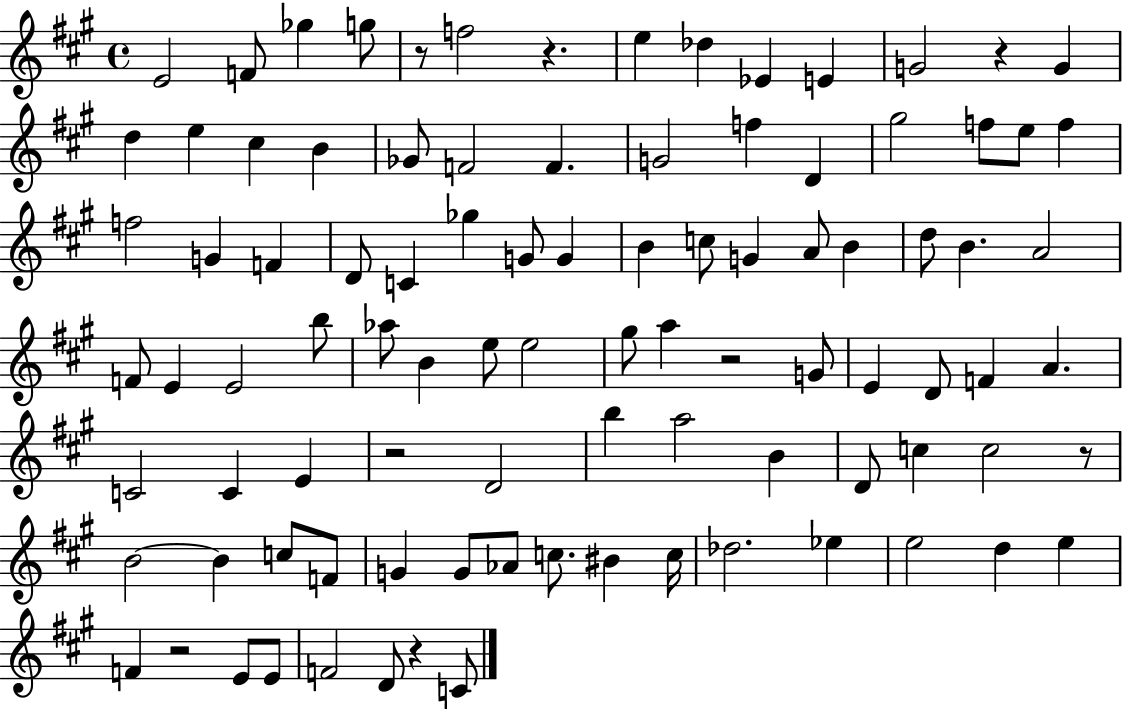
{
  \clef treble
  \time 4/4
  \defaultTimeSignature
  \key a \major
  e'2 f'8 ges''4 g''8 | r8 f''2 r4. | e''4 des''4 ees'4 e'4 | g'2 r4 g'4 | \break d''4 e''4 cis''4 b'4 | ges'8 f'2 f'4. | g'2 f''4 d'4 | gis''2 f''8 e''8 f''4 | \break f''2 g'4 f'4 | d'8 c'4 ges''4 g'8 g'4 | b'4 c''8 g'4 a'8 b'4 | d''8 b'4. a'2 | \break f'8 e'4 e'2 b''8 | aes''8 b'4 e''8 e''2 | gis''8 a''4 r2 g'8 | e'4 d'8 f'4 a'4. | \break c'2 c'4 e'4 | r2 d'2 | b''4 a''2 b'4 | d'8 c''4 c''2 r8 | \break b'2~ b'4 c''8 f'8 | g'4 g'8 aes'8 c''8. bis'4 c''16 | des''2. ees''4 | e''2 d''4 e''4 | \break f'4 r2 e'8 e'8 | f'2 d'8 r4 c'8 | \bar "|."
}